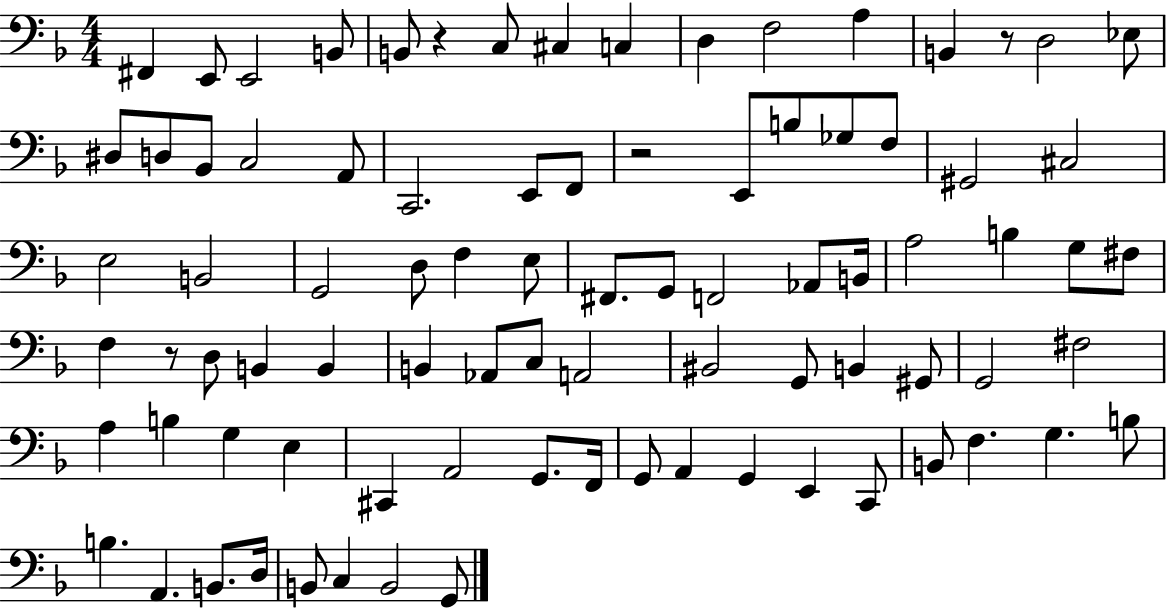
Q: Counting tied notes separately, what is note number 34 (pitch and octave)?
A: E3